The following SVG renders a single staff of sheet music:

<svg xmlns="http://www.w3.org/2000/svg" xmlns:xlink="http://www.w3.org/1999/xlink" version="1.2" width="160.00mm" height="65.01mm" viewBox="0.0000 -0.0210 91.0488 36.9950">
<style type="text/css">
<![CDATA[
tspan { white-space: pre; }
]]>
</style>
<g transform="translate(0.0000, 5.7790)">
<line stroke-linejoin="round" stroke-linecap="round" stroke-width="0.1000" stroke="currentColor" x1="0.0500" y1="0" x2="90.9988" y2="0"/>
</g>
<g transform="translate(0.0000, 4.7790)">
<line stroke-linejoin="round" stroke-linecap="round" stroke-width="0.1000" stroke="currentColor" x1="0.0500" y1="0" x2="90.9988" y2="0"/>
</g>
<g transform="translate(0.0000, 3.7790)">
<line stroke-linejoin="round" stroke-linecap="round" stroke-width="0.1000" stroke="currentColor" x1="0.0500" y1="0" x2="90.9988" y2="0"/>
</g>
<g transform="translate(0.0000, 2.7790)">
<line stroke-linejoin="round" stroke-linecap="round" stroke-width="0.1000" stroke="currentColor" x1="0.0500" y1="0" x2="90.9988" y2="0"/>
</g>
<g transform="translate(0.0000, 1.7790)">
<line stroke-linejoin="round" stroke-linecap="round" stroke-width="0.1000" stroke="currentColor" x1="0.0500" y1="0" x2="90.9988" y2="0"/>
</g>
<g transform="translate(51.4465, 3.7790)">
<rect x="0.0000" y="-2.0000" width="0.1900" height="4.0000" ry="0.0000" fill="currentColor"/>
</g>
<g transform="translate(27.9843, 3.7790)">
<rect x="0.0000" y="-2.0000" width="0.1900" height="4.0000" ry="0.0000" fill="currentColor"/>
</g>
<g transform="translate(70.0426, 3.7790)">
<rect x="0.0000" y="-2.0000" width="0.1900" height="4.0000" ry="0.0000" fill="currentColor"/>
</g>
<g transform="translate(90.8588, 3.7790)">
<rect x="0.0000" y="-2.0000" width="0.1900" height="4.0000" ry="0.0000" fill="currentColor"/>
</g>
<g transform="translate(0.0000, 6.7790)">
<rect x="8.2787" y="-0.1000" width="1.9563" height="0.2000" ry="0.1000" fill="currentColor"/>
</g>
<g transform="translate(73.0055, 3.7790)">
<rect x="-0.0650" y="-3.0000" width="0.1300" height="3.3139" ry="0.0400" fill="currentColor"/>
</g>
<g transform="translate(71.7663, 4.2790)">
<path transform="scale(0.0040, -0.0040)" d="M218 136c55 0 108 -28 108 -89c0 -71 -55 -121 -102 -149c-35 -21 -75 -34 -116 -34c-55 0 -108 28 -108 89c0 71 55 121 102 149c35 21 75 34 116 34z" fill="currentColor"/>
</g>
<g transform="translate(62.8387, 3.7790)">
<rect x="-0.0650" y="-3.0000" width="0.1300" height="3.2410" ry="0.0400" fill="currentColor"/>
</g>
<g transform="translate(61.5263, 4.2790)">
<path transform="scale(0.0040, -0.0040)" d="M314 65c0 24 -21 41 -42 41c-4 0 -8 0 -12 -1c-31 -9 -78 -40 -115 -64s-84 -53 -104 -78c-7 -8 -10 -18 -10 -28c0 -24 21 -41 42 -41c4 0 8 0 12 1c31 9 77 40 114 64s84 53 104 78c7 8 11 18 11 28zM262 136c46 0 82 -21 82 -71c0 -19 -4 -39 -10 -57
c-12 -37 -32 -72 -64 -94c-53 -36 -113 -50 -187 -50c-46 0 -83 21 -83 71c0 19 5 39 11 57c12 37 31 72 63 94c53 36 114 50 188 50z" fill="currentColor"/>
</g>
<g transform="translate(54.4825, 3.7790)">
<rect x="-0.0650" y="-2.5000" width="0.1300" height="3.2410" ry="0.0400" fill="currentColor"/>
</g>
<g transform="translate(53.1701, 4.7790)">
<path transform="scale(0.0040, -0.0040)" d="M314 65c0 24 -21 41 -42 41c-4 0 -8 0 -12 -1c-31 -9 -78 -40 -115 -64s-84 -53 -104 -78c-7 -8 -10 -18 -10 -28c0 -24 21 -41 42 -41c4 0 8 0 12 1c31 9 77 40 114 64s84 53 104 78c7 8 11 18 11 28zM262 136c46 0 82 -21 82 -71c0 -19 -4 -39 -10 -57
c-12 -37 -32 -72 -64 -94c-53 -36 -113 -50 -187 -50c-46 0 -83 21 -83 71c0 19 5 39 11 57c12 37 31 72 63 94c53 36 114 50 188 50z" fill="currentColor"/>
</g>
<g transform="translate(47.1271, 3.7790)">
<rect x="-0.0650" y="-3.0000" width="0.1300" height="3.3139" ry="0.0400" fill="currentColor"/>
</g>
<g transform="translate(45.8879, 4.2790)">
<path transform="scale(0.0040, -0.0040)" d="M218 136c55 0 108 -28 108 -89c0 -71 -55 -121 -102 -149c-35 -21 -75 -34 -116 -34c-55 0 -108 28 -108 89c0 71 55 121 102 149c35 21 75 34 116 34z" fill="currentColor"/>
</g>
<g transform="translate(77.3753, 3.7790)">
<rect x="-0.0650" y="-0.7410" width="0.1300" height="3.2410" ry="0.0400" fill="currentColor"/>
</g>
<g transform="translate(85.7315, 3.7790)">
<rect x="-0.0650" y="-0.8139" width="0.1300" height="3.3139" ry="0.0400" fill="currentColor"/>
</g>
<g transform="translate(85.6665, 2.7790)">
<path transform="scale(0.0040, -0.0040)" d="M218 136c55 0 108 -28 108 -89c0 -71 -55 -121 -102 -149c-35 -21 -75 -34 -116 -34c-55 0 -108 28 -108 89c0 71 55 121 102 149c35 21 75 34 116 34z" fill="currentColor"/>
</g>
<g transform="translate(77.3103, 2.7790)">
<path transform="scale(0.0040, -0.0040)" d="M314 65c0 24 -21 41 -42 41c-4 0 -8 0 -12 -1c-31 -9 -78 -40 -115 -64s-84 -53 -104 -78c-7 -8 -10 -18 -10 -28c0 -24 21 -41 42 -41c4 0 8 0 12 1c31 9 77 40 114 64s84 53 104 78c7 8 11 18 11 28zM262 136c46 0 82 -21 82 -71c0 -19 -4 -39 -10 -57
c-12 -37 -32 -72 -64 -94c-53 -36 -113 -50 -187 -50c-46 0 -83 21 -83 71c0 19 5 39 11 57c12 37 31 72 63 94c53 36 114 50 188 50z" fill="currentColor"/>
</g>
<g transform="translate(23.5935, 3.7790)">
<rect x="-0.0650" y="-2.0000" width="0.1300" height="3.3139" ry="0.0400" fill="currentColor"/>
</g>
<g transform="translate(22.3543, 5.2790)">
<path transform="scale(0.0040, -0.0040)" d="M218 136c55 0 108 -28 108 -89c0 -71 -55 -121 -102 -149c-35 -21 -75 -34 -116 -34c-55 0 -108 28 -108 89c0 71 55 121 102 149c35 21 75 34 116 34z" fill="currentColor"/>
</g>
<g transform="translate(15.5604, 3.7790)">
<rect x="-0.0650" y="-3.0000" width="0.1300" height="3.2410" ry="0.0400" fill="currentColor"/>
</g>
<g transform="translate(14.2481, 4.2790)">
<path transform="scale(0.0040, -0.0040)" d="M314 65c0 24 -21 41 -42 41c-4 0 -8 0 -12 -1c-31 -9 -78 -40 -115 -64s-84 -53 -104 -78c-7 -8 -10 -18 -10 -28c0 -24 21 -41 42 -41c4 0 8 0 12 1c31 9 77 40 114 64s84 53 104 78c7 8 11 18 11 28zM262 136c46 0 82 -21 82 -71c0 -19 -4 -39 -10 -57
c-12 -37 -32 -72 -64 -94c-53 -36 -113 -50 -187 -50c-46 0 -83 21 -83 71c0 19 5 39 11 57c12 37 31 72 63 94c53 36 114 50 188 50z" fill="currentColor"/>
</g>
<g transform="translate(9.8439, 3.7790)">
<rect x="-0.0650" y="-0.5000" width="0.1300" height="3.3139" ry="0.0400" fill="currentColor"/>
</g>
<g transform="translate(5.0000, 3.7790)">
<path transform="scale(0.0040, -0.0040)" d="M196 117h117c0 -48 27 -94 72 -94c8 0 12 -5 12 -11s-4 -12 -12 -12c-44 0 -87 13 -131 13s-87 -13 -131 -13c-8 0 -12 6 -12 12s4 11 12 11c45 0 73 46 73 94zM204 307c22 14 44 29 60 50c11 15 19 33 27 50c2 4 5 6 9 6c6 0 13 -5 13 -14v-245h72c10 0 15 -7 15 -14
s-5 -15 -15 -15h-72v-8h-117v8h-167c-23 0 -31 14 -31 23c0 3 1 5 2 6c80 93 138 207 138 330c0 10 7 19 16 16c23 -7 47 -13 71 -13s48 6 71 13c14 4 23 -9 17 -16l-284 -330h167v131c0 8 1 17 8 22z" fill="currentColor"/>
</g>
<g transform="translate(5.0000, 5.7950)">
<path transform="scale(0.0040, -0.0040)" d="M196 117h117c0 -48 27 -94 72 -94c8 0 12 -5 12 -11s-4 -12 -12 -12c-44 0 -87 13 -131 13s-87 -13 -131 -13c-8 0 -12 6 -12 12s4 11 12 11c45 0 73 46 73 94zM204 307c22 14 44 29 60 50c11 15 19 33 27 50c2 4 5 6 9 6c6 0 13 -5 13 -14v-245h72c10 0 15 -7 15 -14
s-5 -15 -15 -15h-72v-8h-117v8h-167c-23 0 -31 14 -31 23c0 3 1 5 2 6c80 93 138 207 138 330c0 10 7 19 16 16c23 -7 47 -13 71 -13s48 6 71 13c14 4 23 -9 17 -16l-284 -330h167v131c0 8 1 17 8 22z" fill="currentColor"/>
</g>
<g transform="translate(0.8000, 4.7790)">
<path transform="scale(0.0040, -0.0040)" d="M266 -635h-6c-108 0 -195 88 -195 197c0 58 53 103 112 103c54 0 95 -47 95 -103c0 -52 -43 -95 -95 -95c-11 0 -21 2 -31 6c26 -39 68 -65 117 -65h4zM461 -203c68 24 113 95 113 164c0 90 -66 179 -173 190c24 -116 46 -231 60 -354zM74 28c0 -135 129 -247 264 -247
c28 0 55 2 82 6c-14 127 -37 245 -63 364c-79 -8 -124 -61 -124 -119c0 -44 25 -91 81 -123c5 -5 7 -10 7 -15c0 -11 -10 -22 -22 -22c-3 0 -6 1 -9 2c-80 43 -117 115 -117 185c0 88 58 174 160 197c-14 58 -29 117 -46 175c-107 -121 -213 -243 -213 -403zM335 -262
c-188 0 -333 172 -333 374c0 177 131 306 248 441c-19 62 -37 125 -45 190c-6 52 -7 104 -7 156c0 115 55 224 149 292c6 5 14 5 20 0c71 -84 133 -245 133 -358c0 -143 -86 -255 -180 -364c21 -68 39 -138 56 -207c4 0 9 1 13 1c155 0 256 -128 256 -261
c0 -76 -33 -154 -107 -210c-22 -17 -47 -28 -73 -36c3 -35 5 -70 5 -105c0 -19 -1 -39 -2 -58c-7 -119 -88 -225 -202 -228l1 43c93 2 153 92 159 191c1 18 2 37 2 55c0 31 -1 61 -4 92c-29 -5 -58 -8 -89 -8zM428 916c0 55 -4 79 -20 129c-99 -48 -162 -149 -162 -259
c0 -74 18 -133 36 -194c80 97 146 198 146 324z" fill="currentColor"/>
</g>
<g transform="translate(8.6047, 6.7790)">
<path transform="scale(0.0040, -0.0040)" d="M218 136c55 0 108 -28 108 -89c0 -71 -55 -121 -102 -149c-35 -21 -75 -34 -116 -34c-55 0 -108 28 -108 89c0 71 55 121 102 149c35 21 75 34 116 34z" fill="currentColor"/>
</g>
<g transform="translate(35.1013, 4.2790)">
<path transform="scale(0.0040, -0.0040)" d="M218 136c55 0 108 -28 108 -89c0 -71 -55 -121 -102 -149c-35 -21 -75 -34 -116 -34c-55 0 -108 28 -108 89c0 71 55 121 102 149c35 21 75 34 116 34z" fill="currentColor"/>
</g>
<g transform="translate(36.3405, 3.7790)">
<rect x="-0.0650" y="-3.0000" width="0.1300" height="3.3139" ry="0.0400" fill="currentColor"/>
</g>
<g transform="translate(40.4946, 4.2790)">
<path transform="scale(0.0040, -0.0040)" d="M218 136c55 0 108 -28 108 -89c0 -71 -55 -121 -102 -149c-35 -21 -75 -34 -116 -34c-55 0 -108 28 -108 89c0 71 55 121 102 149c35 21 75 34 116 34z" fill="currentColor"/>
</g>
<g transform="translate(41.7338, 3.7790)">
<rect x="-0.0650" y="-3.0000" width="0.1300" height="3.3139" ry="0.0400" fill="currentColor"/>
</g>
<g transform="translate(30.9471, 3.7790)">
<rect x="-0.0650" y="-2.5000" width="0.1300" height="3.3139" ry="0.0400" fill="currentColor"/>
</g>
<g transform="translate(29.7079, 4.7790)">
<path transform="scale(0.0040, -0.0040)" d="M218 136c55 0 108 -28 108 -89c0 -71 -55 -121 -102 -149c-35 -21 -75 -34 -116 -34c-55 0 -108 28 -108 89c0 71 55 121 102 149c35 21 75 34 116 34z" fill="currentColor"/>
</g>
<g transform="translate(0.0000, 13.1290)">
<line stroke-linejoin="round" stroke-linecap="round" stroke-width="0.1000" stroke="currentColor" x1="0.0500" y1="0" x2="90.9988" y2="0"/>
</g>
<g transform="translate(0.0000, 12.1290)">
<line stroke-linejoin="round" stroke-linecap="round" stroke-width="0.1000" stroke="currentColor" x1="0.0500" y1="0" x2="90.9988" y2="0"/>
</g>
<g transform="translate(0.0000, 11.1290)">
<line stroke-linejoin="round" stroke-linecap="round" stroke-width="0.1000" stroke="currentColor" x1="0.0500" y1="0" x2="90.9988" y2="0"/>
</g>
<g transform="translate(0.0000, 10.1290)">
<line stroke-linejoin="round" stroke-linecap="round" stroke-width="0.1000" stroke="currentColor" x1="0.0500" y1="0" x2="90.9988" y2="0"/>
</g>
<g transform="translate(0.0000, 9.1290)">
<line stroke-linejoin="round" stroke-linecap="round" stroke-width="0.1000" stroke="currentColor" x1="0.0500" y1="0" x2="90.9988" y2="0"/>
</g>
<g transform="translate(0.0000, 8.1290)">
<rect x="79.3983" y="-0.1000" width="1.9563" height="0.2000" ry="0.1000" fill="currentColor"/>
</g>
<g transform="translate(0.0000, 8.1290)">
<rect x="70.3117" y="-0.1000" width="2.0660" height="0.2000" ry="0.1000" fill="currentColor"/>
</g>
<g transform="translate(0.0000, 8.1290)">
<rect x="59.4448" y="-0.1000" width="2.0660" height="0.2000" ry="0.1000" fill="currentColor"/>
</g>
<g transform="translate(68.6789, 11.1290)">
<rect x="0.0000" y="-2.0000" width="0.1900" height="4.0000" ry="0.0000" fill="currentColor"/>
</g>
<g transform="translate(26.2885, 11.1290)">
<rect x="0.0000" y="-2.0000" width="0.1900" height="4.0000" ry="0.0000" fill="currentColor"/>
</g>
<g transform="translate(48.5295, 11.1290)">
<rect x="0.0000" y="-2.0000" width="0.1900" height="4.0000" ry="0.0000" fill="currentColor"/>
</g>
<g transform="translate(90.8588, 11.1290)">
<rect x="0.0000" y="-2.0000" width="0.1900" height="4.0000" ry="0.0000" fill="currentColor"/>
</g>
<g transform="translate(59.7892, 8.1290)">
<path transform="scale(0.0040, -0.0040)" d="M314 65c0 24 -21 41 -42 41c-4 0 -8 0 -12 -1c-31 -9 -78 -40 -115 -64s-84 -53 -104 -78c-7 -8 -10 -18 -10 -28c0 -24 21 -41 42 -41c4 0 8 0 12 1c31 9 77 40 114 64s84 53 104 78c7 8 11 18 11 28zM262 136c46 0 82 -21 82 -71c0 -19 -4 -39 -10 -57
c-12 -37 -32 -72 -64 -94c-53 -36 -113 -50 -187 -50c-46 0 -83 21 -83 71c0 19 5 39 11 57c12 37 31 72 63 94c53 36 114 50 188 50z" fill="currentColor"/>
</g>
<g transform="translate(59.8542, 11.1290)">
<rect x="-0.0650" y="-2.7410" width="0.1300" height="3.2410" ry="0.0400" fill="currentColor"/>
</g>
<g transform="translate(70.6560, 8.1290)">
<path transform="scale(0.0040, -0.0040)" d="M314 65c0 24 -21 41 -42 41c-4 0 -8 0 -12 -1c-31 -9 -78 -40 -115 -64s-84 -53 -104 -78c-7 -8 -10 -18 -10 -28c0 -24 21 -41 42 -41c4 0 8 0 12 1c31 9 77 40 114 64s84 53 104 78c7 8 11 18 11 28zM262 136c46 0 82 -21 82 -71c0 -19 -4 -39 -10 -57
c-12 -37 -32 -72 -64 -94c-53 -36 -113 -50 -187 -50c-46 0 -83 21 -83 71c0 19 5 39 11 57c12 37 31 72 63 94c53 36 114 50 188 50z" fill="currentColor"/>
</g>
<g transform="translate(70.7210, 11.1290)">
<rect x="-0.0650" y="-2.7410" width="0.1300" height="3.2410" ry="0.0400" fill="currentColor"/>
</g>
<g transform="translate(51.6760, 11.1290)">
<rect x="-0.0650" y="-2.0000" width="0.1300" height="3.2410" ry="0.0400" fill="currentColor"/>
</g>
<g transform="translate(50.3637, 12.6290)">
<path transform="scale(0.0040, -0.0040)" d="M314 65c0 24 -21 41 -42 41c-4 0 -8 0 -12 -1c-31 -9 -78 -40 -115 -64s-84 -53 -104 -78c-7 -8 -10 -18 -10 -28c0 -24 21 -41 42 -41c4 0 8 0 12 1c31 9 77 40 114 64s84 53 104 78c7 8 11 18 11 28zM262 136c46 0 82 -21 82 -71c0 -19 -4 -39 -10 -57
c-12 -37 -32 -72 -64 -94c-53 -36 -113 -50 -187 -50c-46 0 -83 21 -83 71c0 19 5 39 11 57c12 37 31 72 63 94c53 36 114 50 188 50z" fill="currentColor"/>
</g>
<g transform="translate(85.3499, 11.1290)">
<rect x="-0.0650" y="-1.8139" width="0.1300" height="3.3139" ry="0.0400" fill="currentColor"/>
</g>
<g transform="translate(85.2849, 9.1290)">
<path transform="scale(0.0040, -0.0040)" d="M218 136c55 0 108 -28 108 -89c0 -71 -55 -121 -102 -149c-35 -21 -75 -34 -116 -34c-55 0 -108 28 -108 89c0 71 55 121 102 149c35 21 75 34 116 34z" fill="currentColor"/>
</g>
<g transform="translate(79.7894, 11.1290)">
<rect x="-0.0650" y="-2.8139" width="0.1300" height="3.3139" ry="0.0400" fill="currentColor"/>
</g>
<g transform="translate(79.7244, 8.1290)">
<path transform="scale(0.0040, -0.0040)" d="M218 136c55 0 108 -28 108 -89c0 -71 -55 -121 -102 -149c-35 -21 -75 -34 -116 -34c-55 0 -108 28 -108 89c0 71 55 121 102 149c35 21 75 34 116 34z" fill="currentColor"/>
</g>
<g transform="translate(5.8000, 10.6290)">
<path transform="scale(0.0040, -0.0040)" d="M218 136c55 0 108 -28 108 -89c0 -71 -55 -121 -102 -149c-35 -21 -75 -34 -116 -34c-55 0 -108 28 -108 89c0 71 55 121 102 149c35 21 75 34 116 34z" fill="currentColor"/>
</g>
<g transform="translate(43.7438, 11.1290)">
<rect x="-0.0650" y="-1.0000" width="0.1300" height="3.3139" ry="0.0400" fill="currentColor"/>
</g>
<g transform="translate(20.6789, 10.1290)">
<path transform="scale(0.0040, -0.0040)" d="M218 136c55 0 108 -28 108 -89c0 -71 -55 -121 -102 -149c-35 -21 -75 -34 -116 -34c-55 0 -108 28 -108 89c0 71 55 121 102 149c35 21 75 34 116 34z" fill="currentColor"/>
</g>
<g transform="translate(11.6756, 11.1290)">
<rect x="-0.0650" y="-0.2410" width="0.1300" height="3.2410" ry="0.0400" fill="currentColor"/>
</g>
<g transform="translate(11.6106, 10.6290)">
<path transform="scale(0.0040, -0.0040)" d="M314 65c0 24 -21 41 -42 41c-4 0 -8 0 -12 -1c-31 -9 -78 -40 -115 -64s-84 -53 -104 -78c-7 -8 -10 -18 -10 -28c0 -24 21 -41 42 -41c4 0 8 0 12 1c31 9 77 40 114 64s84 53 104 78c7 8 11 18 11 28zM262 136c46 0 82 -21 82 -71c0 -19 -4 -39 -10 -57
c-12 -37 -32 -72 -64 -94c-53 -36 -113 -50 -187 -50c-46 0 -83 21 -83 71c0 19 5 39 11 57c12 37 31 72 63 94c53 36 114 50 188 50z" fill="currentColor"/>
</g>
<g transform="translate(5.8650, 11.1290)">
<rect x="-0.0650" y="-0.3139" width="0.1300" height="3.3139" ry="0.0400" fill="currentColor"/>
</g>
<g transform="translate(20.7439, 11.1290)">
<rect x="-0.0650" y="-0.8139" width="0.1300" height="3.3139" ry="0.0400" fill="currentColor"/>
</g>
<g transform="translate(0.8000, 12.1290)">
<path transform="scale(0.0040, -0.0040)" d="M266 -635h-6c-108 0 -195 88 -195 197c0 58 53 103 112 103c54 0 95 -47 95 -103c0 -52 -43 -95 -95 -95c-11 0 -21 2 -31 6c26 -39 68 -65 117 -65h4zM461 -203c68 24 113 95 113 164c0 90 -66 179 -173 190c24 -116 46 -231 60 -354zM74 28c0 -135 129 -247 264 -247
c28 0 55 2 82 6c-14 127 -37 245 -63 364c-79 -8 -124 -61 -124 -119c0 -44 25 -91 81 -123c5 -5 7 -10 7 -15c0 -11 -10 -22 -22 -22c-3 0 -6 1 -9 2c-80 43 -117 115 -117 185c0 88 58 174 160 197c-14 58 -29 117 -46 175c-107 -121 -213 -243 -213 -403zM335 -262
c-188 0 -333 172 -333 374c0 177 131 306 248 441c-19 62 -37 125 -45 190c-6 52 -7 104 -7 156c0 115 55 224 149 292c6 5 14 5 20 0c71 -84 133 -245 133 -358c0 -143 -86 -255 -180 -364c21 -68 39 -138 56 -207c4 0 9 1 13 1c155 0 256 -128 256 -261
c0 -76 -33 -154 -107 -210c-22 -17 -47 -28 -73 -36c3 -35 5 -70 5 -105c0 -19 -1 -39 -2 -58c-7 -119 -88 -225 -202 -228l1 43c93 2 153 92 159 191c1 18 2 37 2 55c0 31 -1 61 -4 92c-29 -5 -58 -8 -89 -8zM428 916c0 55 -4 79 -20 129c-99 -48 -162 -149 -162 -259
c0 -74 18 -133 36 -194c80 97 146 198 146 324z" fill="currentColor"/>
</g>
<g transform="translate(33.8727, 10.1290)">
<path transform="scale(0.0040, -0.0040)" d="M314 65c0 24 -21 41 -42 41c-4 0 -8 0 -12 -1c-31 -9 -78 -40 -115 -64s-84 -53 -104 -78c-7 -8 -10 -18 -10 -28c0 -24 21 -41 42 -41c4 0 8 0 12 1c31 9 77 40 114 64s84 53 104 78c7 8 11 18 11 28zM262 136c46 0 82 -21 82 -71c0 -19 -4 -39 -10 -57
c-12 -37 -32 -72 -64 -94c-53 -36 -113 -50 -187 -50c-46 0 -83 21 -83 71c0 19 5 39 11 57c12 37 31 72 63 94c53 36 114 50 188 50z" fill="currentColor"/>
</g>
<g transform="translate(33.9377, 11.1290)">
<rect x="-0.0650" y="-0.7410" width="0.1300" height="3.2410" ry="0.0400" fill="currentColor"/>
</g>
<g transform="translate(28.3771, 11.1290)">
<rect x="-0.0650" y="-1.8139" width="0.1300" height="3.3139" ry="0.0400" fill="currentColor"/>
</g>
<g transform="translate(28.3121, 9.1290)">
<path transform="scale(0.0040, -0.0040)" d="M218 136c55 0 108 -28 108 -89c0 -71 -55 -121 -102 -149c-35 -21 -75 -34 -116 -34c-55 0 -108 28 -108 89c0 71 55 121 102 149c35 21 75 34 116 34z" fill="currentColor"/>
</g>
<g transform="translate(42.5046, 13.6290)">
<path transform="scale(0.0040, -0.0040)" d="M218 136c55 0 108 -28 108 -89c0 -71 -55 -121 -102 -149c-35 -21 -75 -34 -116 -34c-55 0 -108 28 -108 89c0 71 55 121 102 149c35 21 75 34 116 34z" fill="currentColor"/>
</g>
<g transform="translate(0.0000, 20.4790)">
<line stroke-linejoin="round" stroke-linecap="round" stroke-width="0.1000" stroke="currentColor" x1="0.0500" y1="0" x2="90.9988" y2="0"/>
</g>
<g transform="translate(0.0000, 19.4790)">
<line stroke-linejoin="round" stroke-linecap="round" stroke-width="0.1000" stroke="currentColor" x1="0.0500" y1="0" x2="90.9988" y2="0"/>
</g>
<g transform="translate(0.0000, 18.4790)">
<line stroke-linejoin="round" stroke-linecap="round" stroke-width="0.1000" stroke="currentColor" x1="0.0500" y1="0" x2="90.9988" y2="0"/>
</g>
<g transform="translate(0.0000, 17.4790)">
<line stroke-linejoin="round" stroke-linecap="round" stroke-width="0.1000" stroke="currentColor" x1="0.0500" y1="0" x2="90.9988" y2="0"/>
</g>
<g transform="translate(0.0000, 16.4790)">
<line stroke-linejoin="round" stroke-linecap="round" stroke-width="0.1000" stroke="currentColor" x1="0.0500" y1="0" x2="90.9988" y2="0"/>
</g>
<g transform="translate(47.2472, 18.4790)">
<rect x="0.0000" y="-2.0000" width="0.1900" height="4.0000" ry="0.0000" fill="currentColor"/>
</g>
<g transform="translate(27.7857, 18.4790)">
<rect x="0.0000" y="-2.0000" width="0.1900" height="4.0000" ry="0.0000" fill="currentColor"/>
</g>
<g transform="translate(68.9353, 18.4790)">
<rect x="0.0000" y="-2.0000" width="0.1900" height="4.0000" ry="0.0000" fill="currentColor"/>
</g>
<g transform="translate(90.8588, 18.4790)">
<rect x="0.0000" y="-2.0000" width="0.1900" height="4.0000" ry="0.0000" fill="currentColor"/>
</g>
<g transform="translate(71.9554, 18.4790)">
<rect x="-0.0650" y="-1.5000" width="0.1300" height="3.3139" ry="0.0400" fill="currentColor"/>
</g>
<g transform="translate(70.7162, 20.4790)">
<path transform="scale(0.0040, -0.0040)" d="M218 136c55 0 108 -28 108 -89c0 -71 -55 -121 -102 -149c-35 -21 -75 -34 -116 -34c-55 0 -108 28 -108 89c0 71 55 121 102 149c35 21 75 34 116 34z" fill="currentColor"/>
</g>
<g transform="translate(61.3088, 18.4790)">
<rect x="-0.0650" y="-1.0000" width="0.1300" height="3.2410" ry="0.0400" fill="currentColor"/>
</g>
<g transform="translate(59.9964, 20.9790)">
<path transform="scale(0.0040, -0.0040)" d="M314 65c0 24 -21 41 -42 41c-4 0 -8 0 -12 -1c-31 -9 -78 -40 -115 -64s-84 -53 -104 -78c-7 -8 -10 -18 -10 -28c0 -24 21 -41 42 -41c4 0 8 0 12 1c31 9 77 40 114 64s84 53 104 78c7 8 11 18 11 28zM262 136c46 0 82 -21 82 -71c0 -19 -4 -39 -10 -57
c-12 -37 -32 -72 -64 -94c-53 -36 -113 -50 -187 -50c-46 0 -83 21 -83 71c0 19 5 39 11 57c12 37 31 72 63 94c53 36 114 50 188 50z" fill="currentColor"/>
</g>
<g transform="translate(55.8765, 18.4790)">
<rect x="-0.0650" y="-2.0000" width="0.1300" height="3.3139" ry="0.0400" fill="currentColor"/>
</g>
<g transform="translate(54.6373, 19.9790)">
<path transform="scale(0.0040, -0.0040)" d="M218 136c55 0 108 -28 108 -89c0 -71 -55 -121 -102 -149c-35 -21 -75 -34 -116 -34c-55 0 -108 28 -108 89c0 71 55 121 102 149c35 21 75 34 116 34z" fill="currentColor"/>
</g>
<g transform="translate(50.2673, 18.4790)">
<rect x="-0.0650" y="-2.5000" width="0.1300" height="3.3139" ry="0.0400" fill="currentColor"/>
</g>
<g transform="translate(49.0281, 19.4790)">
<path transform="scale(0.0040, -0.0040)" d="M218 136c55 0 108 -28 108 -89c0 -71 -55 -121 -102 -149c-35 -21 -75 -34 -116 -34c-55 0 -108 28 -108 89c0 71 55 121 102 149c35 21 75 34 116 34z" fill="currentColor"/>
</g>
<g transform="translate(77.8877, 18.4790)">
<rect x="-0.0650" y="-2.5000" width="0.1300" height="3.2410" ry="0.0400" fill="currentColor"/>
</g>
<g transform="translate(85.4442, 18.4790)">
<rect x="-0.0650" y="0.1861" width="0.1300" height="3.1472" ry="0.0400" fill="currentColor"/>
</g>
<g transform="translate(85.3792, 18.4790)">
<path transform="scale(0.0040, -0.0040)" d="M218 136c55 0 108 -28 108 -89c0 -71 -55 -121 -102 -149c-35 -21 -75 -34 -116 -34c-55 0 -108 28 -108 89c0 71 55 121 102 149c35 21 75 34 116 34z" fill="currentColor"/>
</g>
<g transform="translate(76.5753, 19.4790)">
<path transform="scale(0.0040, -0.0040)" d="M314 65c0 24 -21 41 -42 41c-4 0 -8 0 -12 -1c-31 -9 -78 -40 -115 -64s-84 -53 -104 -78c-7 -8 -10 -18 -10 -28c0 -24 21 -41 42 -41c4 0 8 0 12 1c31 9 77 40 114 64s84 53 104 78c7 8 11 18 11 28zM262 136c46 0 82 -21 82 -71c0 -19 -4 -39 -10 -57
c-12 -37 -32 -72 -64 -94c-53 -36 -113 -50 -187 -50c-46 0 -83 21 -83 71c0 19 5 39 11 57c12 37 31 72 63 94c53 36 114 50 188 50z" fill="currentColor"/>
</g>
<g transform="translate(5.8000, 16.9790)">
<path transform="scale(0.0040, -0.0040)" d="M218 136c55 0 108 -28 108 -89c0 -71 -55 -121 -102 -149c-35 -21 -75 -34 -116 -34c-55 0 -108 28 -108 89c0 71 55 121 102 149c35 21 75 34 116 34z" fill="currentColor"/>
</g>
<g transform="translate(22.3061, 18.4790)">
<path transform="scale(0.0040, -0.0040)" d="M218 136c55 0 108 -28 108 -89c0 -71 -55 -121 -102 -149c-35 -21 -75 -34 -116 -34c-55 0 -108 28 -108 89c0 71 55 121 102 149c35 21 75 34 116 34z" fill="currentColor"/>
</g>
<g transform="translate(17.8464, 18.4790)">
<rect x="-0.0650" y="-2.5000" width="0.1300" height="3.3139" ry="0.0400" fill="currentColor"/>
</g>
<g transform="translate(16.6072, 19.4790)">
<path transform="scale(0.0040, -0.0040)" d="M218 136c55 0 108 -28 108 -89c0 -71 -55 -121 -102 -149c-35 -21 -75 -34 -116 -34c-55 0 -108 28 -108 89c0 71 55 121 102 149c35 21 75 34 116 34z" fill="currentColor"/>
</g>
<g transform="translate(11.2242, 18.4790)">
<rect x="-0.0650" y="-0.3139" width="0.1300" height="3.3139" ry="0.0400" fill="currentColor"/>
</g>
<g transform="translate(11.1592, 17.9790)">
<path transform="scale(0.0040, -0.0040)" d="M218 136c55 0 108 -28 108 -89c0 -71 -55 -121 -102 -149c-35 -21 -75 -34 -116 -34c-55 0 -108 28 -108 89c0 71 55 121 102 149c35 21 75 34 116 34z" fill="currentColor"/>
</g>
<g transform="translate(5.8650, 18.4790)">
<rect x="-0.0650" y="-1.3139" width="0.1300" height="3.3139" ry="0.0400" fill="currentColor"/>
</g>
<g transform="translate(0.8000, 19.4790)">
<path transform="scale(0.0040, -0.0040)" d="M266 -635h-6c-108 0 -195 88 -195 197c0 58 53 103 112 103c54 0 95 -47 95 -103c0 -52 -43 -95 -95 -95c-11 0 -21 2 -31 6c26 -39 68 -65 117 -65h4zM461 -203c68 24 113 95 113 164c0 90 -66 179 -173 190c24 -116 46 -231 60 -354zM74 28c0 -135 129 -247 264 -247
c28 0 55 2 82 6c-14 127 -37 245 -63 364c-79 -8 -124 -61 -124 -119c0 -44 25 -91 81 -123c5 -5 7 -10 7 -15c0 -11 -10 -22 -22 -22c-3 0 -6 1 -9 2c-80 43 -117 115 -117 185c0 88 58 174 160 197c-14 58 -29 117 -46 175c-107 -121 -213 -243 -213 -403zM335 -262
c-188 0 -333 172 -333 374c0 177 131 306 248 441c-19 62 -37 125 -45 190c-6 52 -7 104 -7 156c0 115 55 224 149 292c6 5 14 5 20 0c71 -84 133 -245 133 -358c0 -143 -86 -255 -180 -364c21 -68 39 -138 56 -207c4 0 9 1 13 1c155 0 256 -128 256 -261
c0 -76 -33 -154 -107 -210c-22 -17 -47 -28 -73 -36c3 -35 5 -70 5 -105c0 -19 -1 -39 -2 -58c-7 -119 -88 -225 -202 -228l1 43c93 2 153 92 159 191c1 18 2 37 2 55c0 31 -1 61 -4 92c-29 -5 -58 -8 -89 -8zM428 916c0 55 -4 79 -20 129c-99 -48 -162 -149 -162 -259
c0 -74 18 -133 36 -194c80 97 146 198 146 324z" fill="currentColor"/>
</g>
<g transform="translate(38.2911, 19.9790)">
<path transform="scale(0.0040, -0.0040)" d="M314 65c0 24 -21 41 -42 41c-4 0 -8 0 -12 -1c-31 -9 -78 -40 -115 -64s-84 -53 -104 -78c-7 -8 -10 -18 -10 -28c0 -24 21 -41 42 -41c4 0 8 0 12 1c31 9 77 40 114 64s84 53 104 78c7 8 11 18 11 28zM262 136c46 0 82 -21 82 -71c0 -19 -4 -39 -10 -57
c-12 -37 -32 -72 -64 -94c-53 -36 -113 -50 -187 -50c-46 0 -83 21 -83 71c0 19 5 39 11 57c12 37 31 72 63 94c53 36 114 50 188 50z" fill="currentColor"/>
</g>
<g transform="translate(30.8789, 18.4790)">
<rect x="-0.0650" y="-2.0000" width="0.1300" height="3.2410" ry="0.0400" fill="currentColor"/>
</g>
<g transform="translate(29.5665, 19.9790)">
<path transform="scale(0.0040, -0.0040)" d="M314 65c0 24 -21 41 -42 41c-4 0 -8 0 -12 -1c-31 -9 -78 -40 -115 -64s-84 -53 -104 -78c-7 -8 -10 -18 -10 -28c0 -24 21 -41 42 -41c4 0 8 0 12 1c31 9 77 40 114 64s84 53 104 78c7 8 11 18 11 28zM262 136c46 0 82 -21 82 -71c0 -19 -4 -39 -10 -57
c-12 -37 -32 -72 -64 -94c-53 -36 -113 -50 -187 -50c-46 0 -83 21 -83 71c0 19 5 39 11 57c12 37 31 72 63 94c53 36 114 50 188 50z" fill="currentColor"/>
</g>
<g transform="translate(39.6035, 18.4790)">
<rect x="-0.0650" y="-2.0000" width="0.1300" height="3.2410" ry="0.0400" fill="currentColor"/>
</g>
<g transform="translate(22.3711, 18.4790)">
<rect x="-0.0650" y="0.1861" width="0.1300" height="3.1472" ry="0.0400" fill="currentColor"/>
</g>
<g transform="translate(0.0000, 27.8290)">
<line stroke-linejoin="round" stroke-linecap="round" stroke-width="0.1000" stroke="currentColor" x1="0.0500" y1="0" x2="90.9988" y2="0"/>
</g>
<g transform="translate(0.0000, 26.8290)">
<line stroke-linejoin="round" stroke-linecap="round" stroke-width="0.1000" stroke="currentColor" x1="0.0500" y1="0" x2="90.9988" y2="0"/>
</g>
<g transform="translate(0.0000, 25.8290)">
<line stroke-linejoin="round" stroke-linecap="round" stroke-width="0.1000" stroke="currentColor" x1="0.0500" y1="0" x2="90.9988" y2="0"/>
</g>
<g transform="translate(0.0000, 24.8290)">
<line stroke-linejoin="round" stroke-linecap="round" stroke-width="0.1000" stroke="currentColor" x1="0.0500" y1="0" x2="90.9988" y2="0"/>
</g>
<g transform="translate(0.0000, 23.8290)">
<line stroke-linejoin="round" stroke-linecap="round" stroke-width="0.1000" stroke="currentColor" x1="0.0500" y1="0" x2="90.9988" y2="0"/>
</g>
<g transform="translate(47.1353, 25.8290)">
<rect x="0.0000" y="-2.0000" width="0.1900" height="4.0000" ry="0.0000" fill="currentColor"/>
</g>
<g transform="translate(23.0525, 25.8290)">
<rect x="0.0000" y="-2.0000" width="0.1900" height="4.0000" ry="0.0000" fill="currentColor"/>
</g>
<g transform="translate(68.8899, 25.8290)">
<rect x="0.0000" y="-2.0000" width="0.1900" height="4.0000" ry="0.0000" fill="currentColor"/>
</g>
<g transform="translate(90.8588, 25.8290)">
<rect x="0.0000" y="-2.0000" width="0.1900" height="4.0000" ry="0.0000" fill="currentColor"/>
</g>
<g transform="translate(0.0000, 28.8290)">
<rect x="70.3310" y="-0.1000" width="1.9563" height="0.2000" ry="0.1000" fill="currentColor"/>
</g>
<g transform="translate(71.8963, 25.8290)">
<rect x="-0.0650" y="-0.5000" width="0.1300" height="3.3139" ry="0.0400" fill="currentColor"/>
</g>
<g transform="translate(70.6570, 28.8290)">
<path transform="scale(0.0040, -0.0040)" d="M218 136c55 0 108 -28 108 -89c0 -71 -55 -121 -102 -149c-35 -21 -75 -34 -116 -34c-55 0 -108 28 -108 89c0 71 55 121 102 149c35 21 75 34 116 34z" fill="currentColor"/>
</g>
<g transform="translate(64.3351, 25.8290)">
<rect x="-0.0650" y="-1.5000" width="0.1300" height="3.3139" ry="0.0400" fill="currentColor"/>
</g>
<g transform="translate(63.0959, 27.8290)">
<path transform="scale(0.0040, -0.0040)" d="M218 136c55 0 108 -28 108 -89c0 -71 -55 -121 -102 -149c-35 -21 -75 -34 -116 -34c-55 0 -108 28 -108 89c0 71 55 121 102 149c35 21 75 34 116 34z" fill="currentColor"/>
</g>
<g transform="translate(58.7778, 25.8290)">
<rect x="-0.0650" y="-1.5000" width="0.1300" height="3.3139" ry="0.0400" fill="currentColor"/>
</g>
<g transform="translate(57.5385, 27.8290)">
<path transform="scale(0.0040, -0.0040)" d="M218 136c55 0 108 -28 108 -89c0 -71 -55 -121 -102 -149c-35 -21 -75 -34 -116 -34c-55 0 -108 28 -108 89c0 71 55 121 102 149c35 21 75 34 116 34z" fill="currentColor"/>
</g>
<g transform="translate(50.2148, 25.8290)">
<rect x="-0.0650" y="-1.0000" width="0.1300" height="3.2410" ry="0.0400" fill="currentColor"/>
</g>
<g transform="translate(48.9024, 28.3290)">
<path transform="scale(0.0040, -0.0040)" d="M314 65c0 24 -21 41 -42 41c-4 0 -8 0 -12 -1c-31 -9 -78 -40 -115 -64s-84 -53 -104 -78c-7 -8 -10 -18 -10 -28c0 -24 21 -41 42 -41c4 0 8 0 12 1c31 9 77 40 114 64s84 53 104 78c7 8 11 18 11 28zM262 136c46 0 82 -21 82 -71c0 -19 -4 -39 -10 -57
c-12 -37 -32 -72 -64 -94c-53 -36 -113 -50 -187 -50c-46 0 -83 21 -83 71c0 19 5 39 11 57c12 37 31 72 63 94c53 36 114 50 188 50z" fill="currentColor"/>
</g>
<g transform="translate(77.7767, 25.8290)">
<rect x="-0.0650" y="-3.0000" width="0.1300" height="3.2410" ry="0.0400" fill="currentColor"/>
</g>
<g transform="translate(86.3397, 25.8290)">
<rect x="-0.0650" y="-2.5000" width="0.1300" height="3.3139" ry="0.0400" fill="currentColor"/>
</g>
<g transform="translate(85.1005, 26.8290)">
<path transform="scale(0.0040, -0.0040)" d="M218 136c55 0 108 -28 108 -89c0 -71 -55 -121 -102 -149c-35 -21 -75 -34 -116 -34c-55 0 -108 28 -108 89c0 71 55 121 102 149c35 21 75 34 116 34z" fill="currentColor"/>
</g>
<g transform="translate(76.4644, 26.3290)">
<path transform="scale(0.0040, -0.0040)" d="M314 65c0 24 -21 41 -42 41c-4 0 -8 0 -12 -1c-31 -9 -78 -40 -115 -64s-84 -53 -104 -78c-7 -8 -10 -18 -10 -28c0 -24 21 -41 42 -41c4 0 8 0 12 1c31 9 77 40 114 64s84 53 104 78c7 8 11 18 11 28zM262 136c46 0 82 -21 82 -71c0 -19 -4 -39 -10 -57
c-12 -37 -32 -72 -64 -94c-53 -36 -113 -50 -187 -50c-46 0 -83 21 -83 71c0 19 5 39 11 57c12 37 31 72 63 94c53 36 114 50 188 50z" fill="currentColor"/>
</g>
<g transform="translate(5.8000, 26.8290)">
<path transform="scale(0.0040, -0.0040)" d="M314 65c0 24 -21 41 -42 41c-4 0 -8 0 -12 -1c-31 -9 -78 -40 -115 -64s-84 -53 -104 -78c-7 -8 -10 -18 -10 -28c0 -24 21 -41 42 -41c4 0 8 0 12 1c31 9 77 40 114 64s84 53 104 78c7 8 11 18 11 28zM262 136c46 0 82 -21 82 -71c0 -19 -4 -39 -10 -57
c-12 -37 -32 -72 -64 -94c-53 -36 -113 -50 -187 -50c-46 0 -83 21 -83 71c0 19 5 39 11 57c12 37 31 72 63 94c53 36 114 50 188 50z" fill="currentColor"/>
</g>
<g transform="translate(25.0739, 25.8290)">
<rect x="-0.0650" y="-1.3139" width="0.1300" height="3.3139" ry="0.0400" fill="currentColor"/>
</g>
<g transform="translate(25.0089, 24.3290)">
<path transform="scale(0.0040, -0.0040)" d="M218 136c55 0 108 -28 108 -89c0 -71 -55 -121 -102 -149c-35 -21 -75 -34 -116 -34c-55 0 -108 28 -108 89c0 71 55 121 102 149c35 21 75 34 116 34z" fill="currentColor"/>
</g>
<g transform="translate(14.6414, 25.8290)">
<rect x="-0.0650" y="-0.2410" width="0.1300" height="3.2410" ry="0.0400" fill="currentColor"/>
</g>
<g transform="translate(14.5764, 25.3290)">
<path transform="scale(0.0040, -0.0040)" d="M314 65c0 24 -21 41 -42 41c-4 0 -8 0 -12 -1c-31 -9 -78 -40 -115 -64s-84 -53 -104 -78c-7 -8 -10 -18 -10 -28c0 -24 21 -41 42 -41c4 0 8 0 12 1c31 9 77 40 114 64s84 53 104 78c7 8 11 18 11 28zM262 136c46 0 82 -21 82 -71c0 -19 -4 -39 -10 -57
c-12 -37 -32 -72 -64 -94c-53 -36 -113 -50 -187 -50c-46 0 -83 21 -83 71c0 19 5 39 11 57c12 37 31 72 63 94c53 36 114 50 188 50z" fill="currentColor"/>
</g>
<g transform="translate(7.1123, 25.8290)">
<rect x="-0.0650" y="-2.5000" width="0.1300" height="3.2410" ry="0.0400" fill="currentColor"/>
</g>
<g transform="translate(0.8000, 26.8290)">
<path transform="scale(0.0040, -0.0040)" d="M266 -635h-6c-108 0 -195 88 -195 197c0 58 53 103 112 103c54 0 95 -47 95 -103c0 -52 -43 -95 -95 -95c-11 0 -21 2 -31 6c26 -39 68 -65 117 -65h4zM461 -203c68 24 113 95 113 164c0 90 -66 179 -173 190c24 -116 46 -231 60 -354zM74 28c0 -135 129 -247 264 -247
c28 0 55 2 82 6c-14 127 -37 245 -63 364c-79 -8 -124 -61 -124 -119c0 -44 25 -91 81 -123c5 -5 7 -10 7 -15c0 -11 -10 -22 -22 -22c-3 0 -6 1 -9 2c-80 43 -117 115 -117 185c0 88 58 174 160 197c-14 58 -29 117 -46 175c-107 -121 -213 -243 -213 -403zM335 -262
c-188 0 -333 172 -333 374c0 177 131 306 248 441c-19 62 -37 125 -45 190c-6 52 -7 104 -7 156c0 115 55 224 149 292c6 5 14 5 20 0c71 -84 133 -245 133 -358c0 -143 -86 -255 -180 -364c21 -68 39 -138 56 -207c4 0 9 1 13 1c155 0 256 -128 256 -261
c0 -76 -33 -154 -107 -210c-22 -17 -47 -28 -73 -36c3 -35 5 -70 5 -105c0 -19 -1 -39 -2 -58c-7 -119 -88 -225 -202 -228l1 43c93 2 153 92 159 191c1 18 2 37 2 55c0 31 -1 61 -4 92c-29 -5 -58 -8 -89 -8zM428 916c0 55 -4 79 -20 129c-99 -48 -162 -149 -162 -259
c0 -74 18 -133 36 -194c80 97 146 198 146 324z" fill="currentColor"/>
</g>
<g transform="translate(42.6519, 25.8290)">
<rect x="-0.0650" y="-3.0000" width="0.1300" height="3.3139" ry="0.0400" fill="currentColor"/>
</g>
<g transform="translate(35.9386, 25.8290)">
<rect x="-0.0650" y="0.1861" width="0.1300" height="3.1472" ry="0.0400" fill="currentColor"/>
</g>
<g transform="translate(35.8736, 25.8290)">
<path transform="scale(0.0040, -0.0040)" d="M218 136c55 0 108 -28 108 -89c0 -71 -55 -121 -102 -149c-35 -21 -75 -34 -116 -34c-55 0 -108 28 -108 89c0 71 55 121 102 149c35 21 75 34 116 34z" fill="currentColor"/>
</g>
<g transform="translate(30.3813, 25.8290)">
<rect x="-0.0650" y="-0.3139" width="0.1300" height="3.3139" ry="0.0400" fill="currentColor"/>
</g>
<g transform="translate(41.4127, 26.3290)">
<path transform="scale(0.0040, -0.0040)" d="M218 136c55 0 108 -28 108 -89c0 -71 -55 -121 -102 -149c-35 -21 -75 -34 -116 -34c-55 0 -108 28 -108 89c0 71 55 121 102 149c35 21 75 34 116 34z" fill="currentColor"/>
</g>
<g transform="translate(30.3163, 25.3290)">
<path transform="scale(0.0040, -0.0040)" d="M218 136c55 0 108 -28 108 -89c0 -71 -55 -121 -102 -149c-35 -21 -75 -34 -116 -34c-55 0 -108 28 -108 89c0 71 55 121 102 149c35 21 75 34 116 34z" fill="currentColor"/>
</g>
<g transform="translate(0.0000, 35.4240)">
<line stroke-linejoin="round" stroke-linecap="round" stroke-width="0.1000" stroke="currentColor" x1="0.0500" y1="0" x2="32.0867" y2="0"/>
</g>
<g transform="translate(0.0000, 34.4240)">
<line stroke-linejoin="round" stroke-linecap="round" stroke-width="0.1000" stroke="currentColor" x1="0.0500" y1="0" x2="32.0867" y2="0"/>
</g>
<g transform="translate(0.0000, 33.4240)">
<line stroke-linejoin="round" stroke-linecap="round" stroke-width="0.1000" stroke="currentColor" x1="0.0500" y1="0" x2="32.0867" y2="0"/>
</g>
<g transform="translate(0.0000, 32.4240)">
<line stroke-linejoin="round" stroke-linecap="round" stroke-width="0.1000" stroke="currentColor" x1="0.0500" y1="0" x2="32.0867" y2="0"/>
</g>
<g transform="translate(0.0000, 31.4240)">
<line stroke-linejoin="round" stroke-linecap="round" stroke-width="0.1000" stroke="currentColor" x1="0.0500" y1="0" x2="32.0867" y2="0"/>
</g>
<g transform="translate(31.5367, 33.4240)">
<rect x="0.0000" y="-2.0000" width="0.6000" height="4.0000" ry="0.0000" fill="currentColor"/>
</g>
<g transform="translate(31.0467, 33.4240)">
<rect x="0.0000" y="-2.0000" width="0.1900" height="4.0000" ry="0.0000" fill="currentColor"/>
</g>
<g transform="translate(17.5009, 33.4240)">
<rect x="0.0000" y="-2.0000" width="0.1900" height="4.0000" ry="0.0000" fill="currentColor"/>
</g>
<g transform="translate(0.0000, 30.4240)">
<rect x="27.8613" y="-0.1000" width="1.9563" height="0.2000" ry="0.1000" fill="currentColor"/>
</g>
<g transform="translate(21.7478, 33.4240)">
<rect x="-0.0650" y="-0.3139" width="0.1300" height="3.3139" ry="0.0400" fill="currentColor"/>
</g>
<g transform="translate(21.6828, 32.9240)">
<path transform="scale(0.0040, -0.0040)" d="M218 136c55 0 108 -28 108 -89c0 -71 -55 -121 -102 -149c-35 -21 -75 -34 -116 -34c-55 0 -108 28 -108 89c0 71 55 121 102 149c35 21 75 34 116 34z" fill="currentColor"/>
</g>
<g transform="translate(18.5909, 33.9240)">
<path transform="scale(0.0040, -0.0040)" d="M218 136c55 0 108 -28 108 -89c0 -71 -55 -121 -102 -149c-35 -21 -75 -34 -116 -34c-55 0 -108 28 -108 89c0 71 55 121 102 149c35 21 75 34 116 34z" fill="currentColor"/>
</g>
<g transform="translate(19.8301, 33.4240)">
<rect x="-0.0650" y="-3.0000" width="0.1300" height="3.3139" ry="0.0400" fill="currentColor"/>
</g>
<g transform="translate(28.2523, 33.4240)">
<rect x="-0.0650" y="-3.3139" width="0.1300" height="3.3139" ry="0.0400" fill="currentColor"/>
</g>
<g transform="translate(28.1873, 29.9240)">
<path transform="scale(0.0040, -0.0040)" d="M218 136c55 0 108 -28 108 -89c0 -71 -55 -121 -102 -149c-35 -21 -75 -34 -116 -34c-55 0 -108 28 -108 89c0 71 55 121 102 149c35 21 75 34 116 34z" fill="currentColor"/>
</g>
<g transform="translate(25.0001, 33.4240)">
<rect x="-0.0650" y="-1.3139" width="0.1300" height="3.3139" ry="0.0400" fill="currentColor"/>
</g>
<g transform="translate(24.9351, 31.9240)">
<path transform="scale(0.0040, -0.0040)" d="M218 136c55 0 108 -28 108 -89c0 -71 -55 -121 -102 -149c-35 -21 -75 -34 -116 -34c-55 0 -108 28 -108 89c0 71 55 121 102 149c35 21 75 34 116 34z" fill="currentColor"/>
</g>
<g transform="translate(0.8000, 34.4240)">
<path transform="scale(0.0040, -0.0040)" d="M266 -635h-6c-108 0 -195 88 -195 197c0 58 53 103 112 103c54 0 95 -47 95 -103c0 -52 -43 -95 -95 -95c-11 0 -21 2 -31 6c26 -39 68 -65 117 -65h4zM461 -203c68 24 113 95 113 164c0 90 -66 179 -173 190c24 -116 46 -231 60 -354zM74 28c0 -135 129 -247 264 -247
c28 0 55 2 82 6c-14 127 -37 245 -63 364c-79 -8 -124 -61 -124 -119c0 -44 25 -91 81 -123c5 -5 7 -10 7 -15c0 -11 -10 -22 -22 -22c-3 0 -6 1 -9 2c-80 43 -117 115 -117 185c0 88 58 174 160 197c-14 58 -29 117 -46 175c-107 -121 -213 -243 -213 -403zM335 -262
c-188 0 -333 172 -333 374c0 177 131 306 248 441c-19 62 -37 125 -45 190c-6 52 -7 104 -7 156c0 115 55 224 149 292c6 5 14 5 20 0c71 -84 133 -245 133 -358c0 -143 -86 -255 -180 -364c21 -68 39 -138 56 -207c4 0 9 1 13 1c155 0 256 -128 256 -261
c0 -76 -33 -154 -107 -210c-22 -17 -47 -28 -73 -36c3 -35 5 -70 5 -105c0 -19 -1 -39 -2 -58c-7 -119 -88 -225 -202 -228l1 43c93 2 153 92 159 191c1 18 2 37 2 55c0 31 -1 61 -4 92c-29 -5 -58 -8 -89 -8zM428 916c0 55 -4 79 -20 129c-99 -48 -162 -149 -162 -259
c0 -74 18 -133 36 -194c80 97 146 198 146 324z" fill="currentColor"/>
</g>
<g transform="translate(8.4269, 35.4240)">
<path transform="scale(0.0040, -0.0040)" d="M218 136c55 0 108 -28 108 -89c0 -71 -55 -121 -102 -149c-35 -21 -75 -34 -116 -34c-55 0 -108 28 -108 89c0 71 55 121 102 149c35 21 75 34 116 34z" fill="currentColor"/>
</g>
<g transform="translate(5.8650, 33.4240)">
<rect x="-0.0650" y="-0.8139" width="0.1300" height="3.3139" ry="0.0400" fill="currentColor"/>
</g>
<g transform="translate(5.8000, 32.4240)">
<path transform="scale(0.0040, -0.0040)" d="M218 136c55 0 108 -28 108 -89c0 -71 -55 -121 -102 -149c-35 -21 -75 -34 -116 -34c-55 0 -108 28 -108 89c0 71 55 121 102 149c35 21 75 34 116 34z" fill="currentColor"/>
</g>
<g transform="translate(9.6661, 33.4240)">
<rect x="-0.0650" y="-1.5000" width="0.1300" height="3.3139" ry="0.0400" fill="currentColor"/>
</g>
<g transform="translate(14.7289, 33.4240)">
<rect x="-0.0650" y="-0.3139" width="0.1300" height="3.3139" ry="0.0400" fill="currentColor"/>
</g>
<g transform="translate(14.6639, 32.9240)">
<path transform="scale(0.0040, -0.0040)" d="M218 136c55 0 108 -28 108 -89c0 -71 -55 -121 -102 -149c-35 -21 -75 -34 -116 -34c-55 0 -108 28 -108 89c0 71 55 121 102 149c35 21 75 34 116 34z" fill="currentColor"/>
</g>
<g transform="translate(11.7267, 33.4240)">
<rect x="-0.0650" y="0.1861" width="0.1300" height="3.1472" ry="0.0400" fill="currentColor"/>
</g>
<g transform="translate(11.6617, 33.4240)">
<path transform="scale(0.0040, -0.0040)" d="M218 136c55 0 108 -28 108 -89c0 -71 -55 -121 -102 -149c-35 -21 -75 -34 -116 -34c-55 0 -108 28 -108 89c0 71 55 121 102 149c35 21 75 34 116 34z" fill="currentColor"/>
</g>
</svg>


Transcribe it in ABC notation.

X:1
T:
M:4/4
L:1/8
K:C
C2 A4 F2 | G2 A2 A2 A2 | G4 A4 | A2 d4 d2 |
c2 c4 d2 | f2 d4 D2 | F4 a4 | a4 a2 f2 |
e2 c2 G2 B2 | F4 F4 | G2 F2 D4 | E2 G4 B2 |
G4 c4 | e2 c2 B2 A2 | D4 E2 E2 | C2 A4 G2 |
d2 E2 B2 c2 | A2 c2 e2 b2 |]